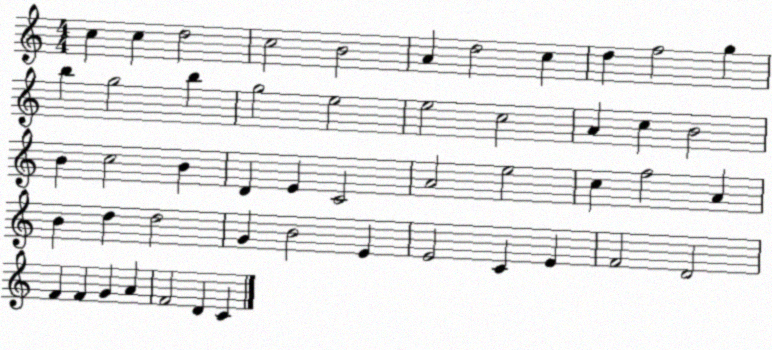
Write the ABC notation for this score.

X:1
T:
M:4/4
L:1/8
K:C
c2 c2 d4 | c4 B4 | A2 d4 c2 | d2 f4 g2 |
b2 g4 b2 | g4 e4 | e4 c4 | A2 c2 B4 |
B2 c4 B2 | D2 E2 C4 | A4 e4 | c2 f4 A2 |
B2 d2 d4 | G2 B4 E2 | E4 C2 E2 | F4 D4 |
F2 F2 G2 A2 | F4 D2 C2 |]